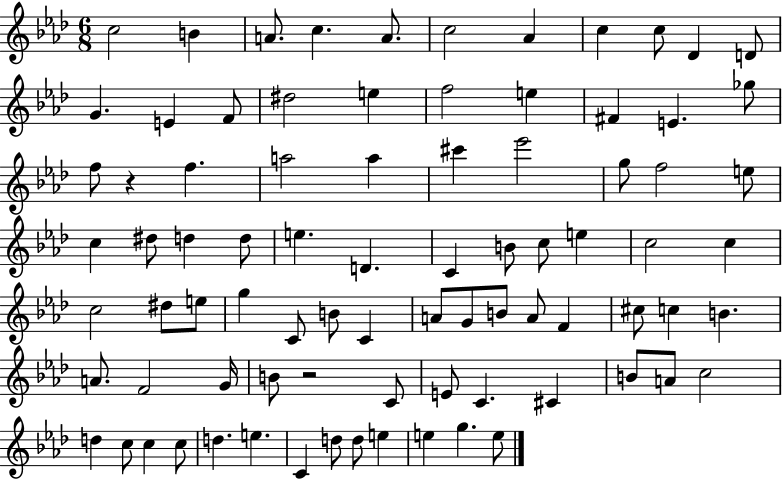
{
  \clef treble
  \numericTimeSignature
  \time 6/8
  \key aes \major
  c''2 b'4 | a'8. c''4. a'8. | c''2 aes'4 | c''4 c''8 des'4 d'8 | \break g'4. e'4 f'8 | dis''2 e''4 | f''2 e''4 | fis'4 e'4. ges''8 | \break f''8 r4 f''4. | a''2 a''4 | cis'''4 ees'''2 | g''8 f''2 e''8 | \break c''4 dis''8 d''4 d''8 | e''4. d'4. | c'4 b'8 c''8 e''4 | c''2 c''4 | \break c''2 dis''8 e''8 | g''4 c'8 b'8 c'4 | a'8 g'8 b'8 a'8 f'4 | cis''8 c''4 b'4. | \break a'8. f'2 g'16 | b'8 r2 c'8 | e'8 c'4. cis'4 | b'8 a'8 c''2 | \break d''4 c''8 c''4 c''8 | d''4. e''4. | c'4 d''8 d''8 e''4 | e''4 g''4. e''8 | \break \bar "|."
}